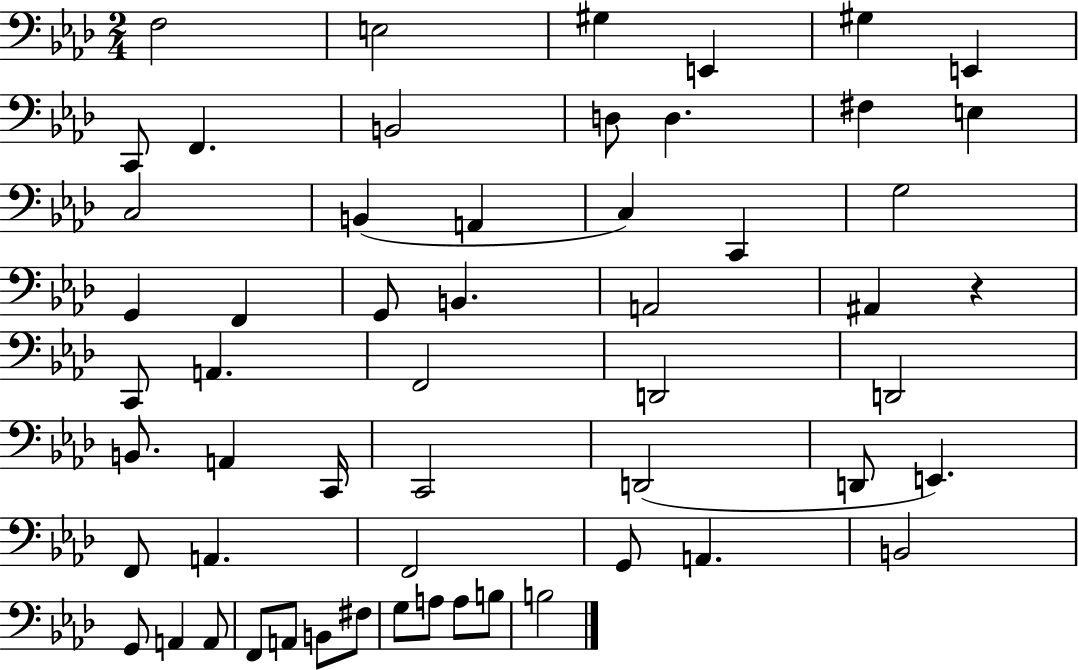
{
  \clef bass
  \numericTimeSignature
  \time 2/4
  \key aes \major
  f2 | e2 | gis4 e,4 | gis4 e,4 | \break c,8 f,4. | b,2 | d8 d4. | fis4 e4 | \break c2 | b,4( a,4 | c4) c,4 | g2 | \break g,4 f,4 | g,8 b,4. | a,2 | ais,4 r4 | \break c,8 a,4. | f,2 | d,2 | d,2 | \break b,8. a,4 c,16 | c,2 | d,2( | d,8 e,4.) | \break f,8 a,4. | f,2 | g,8 a,4. | b,2 | \break g,8 a,4 a,8 | f,8 a,8 b,8 fis8 | g8 a8 a8 b8 | b2 | \break \bar "|."
}